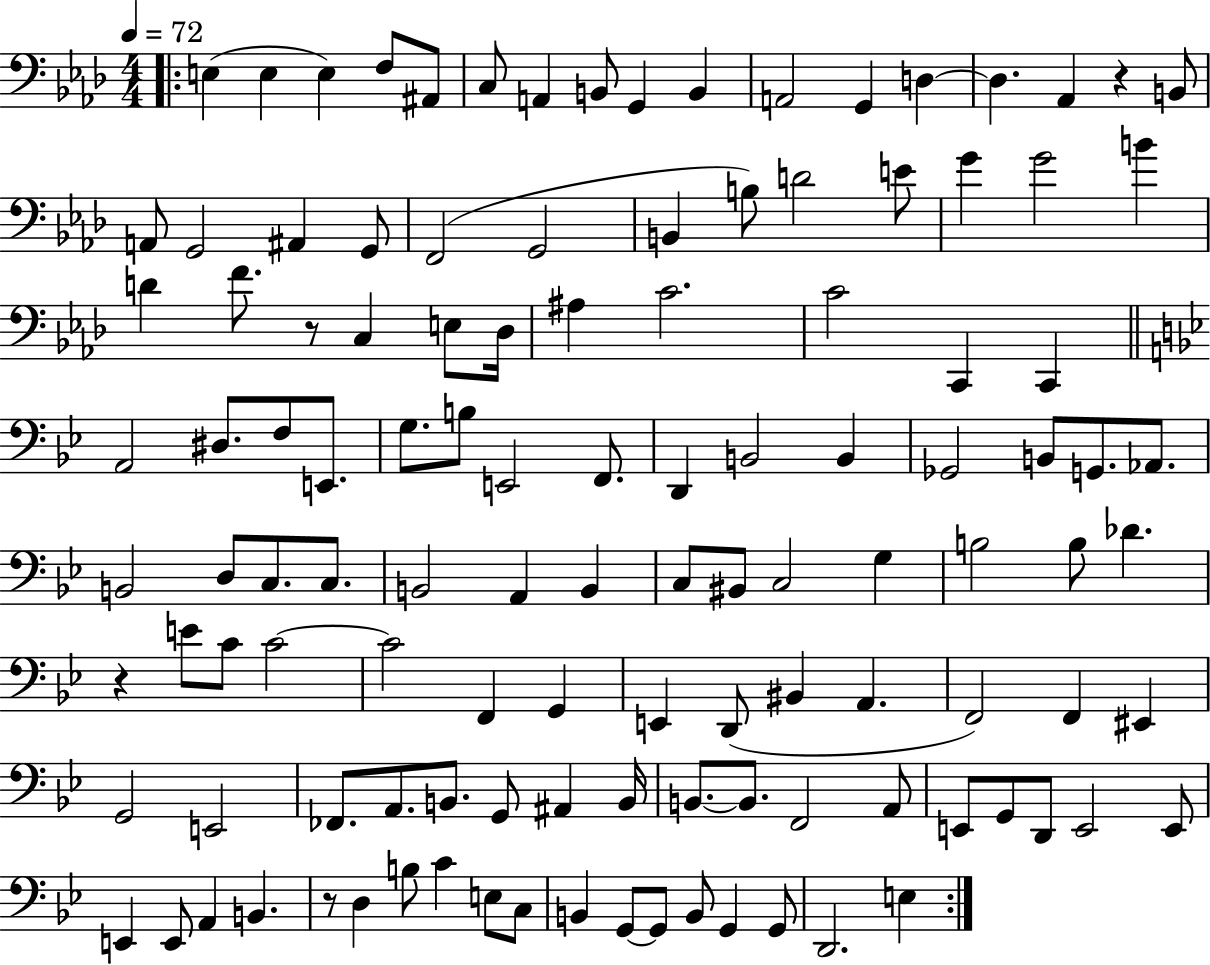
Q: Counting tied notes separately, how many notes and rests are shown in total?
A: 119